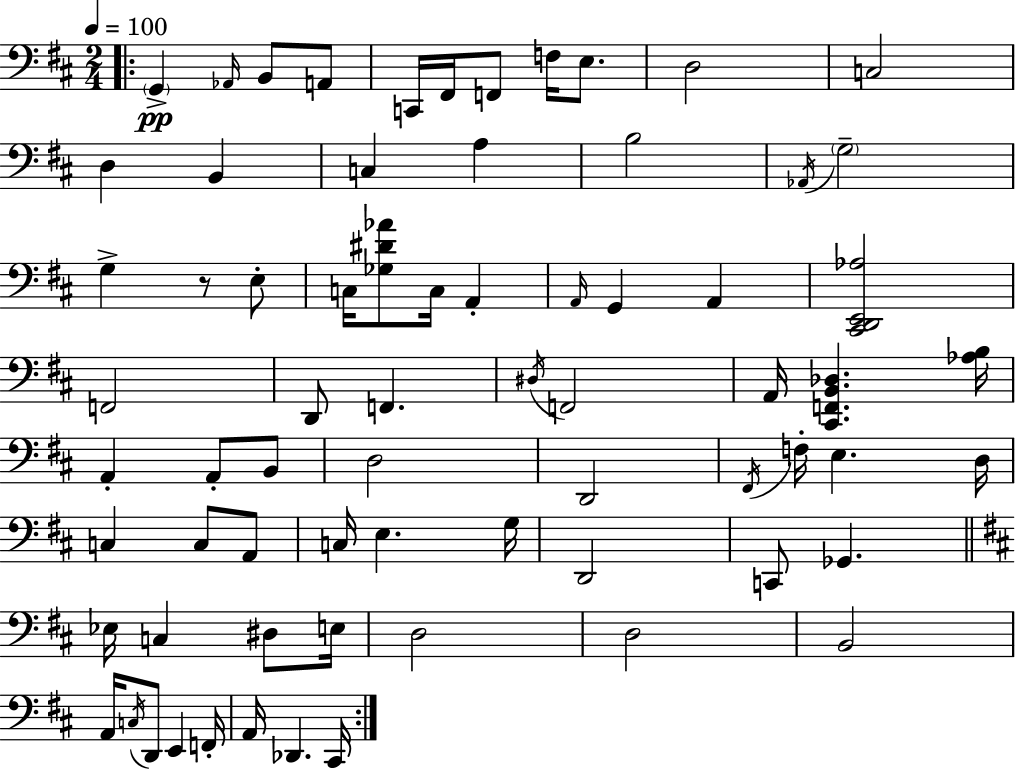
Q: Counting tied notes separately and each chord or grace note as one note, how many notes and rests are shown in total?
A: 70